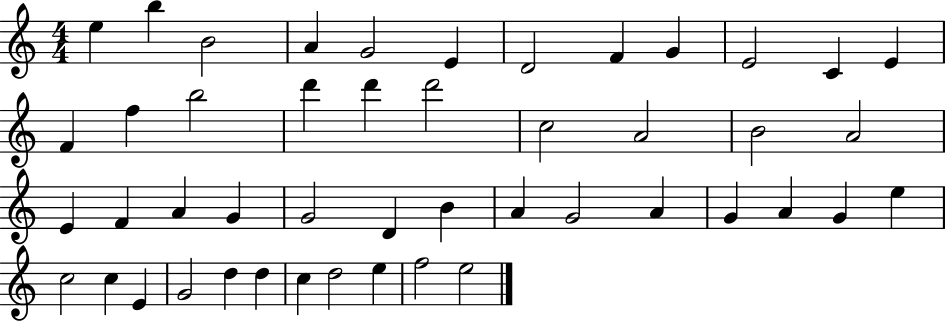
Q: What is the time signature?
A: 4/4